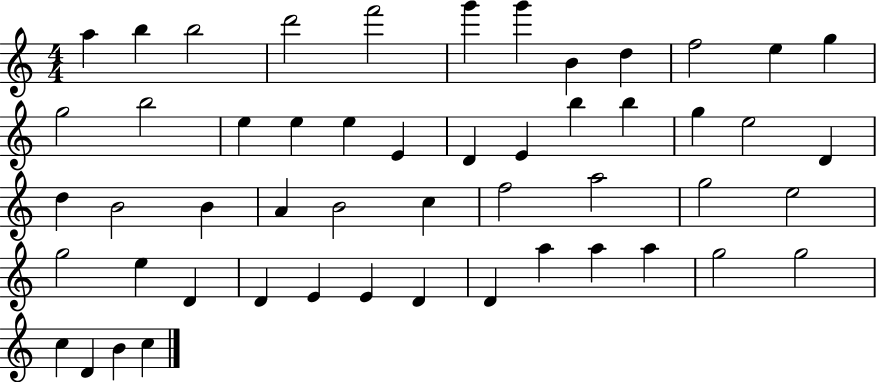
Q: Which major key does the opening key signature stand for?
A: C major